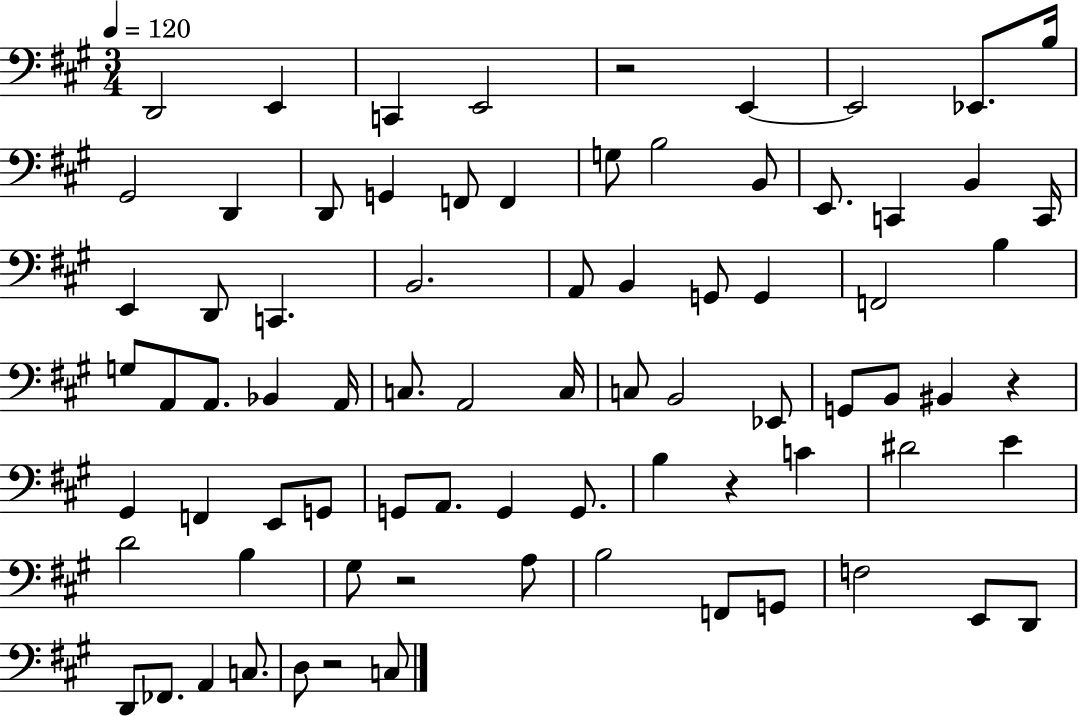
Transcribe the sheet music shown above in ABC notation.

X:1
T:
M:3/4
L:1/8
Q:1/4=120
K:A clef=bass
D,,4 E,,2 | =C,,2 E,,4 | z4 E,,2- | E,,4 _E,,3/2 B,/2 |
G,,4 D,,2 | D,, =G,,2 =F,, =F,,2 | =G, B,4 B,, | E,,3/2 =C,,2 B,,2 =C,,/2 |
E,,2 D,, =C,,3 | B,,6 | A,, B,,2 =G,, =G,,2 | =F,,4 B,2 |
=G, A,, A,,3/2 _B,,2 A,,/2 | =C,3/2 A,,4 =C,/2 | =C, B,,4 _E,, | =G,, B,, ^B,,2 z2 |
G,,2 =F,,2 E,, =G,, | =G,, A,,3/2 =G,,2 =G,,3/2 | B,2 z2 =C2 | ^D4 E2 |
D4 B,2 | G, z4 A, | B,4 =F,, =G,, | =F,4 E,, D,, |
D,, _F,,3/2 A,,2 =C,3/2 | D, z4 =C, |]